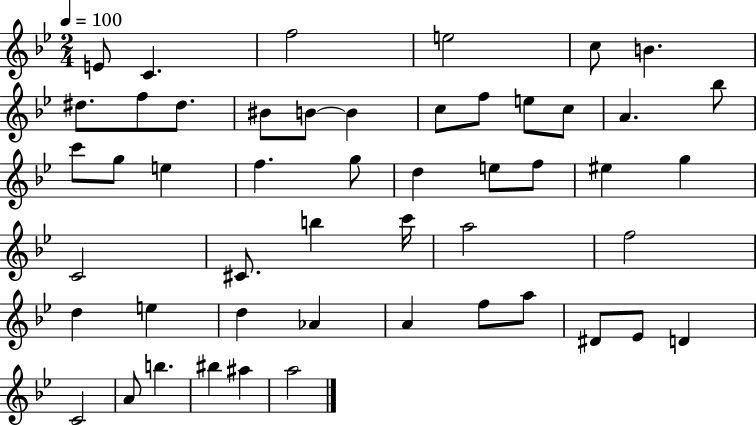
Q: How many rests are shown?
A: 0